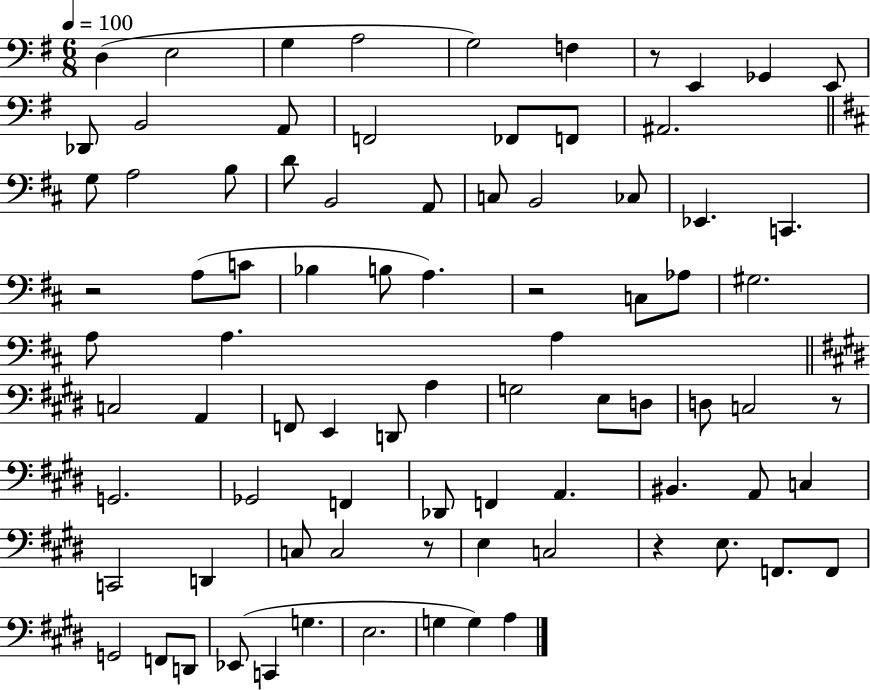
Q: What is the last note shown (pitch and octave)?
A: A3